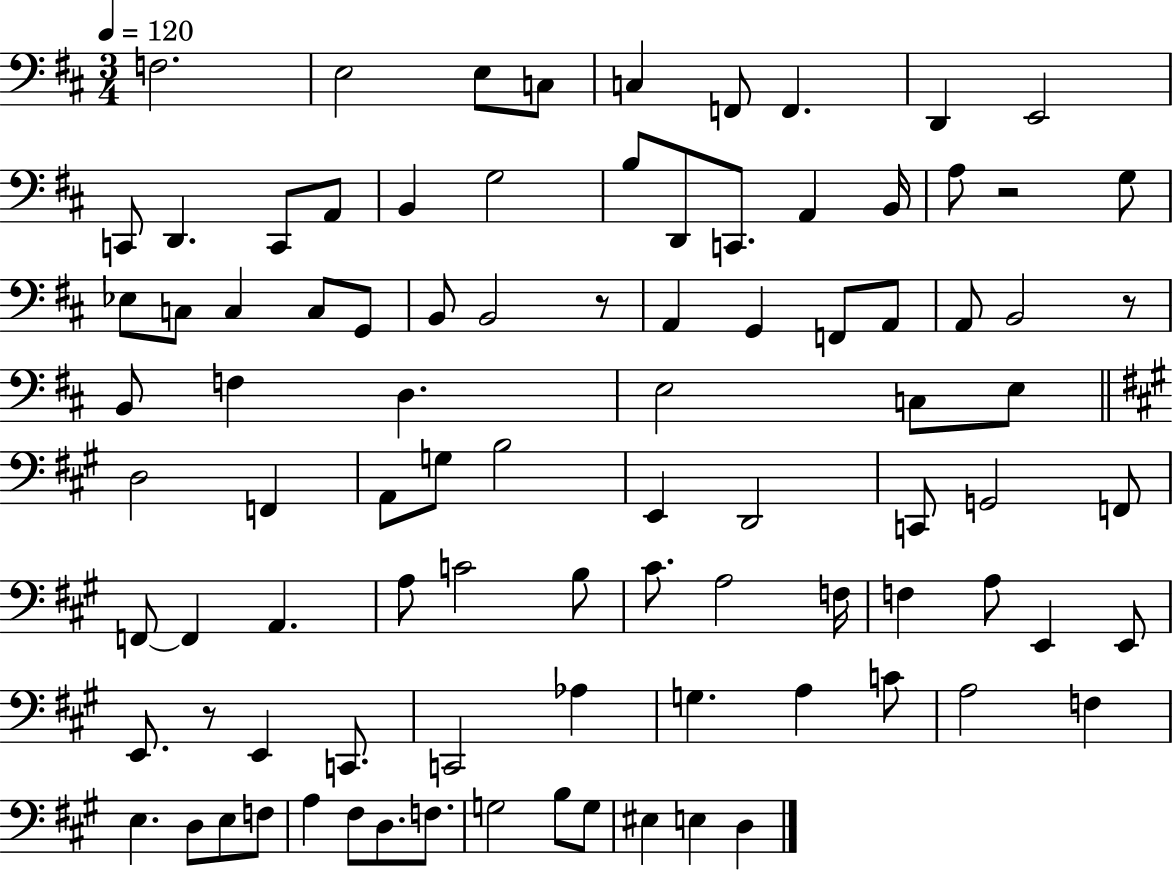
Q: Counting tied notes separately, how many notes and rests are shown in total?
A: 92